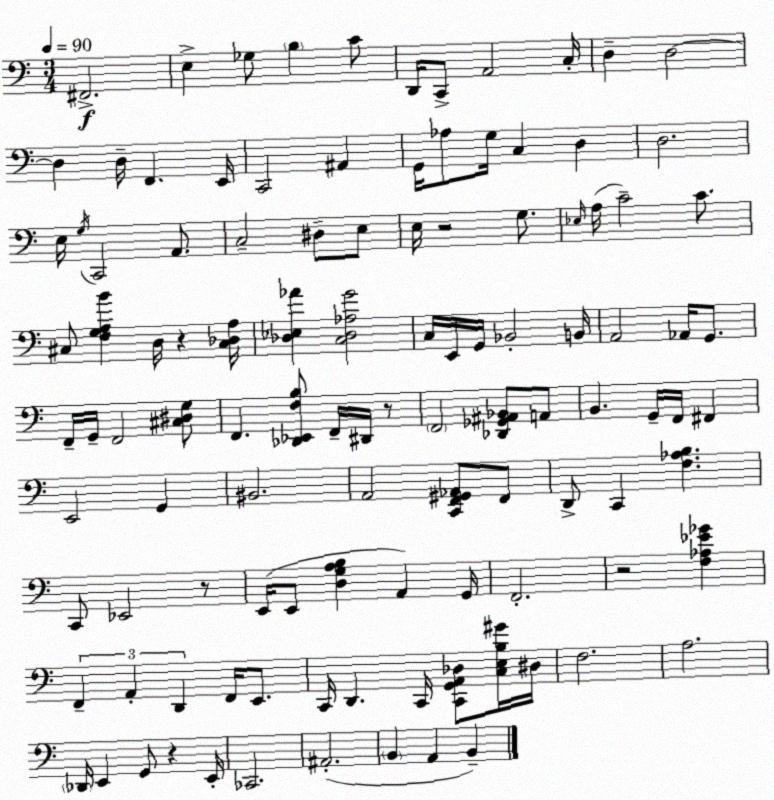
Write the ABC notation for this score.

X:1
T:
M:3/4
L:1/8
Q:1/4=90
K:Am clef=bass
!f!!accent!^F,,6 | !accent!E,2 _G, B,2 C | D,,/2 !accent!C,, A,,4 .C,/2 | !tenuto!D,2 D,4- |
D,2 !tenuto!D,/2 F,,3 E,,/2 | C,,4 ^A,,2 | G,,/2 _A, G,/2 C,2 D,2 | D,6 |
E,/2 {/G,/2} C,,4 A,,3/2 | !tenuto!C,4 !tenuto!^D, E, | E,/2 z4 G,3/2 | {_E,/2} (A,/2 !tenuto!C4) C3/2 |
^C, [F,G,A,B]2 D,/2 z2 [^C,_D,A,]/2 | [_D,_E,_A]2 [C,_D,_A,G]4 | C,/2 E,,/2 G,,/2 ._B,,4 =B,,/2 | A,,4 _A,,/2 G,,3/2 |
!tenuto!F,,/2 !tenuto!G,,/2 F,,4 [^C,^D,G,] | F,,3 [_D,,_E,,F,B,] !tenuto!F,,/2 ^D,,/2 z | F,,4 [_D,,_G,,^A,,_B,,] =A,, | B,,3 !tenuto!G,,/2 F,,/2 ^F,,2 |
E,,4 G,,2 | ^B,,6 | A,,4 [C,,F,,^G,,_A,,] F,, | !accent!D,, C,,2 [F,_A,B,]3 |
C,, _E,,4 z | (E,,/2 E,, [D,G,A,B,]2 A,,2) G,,/2 | .F,,6 | z4 [F,_A,_E_G]2 |
(3!tenuto!F,,2 .A,,2 D,,2 F,,/2 E,,3/2 | C,,/2 D,,3 C,,/2 [C,,G,,A,,_D,] [C,E,B,^G]/2 ^D,/2 | F,6 | A,6 |
_D,,/2 E,,2 G,, z2 .E,,/2 | _C,,6 | (.^A,,6 | B,,2 A,,2 !tenuto!B,,2) |]